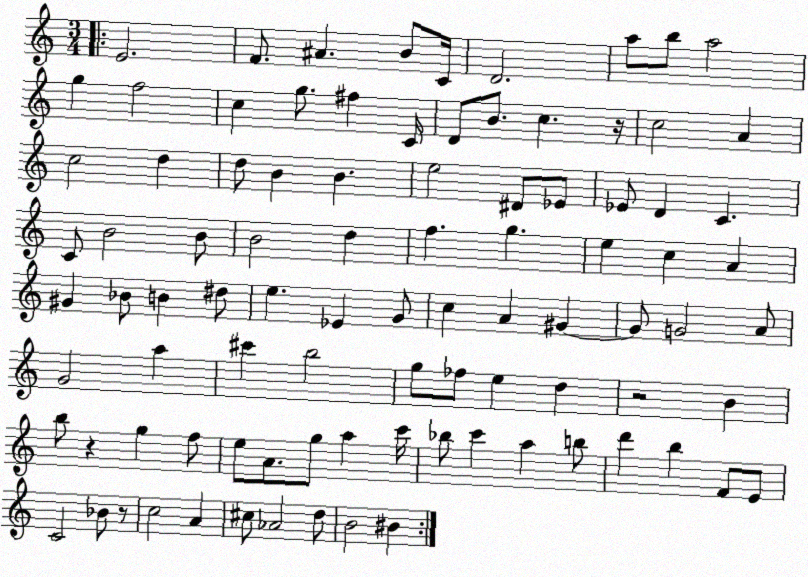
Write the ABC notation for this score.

X:1
T:
M:3/4
L:1/8
K:C
|: E6 | F3/2 ^A3 B C/2 | D6 | a b a4 |
g2 f4 | c2 g3/2 ^f2 C/2 | D B3/2 c3 z/2 | c4 A2 |
c4 d2 | d B2 B3 | e4 ^D _E | _E D2 C3 |
C B4 B | B4 d2 | f3 g3 | e2 c2 A2 |
^G2 _B =B2 ^d | e3 _E2 G | c2 A2 ^G2- | ^G =G4 A |
G4 a2 | ^c'2 b4 | g _f e2 d2 | z4 B2 |
b z2 g2 f | e A3/2 g a2 c'/2 | _b c'2 a2 =b | d'2 b2 F E |
C4 _B z | c4 A2 | ^c _A4 d | B4 ^B2 :|